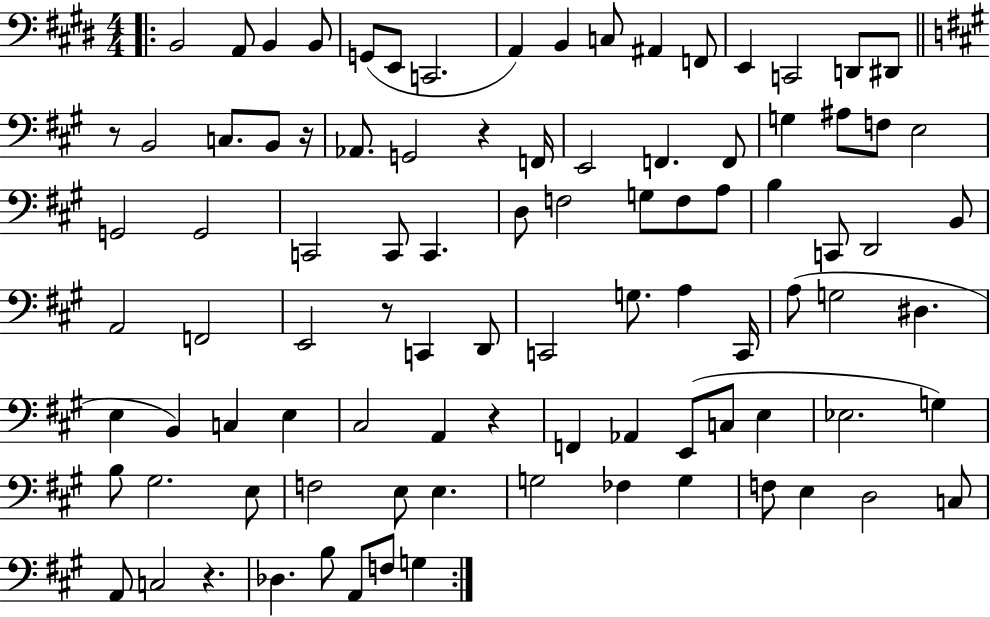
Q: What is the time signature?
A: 4/4